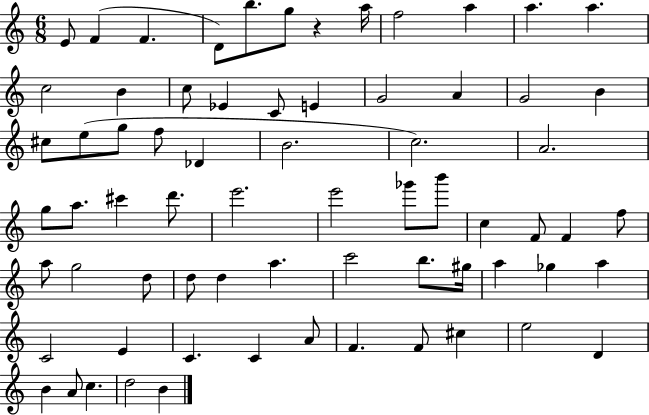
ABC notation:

X:1
T:
M:6/8
L:1/8
K:C
E (F2 F3 | D) b3/2 g z2 a/2 | f4 a2 | a3 a3 |
c4 B2 | c _E2 C =E2 | G4 A2 | G4 B2 |
^c (e g f _D2 | B6 | c6) | A6 |
g a3/2 ^c'2 d'3/2 | e'6 | e'4 _g' b' | c2 F F2 f |
a g4 d | d d2 a3 | c'4 b3/2 ^g/2 | a2 _g2 a2 |
C4 E2 | C3 C2 A | F3 F ^c2 | e4 D2 |
B2 A c3 | d4 B2 |]